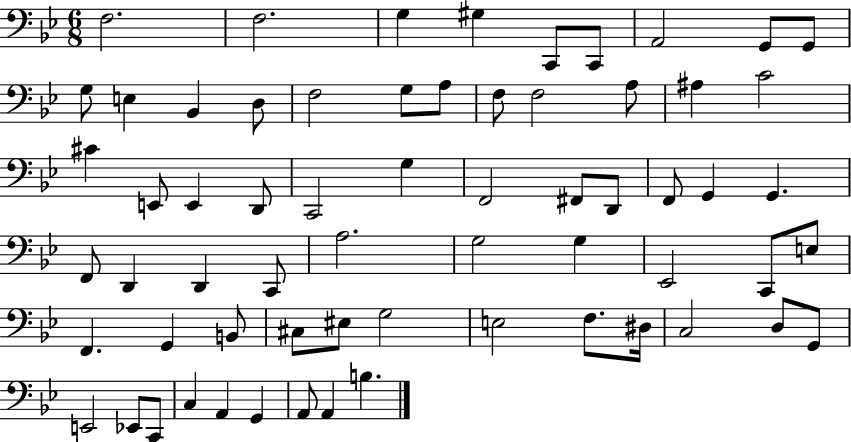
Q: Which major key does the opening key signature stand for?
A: Bb major